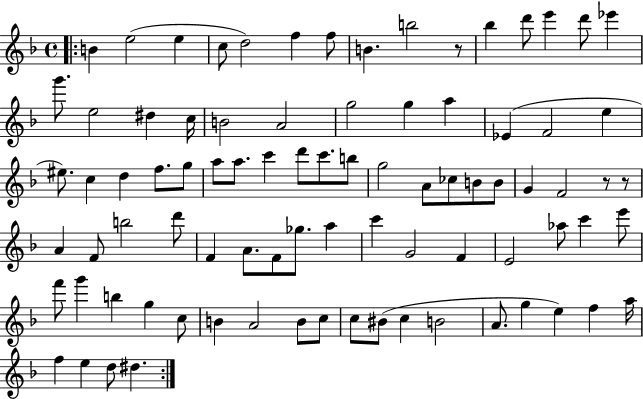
{
  \clef treble
  \time 4/4
  \defaultTimeSignature
  \key f \major
  \repeat volta 2 { \bar ".|:" b'4 e''2( e''4 | c''8 d''2) f''4 f''8 | b'4. b''2 r8 | bes''4 d'''8 e'''4 d'''8 ees'''4 | \break g'''8. e''2 dis''4 c''16 | b'2 a'2 | g''2 g''4 a''4 | ees'4( f'2 e''4 | \break eis''8.) c''4 d''4 f''8. g''8 | a''8 a''8. c'''4 d'''8 c'''8. b''8 | g''2 a'8 ces''8 b'8 b'8 | g'4 f'2 r8 r8 | \break a'4 f'8 b''2 d'''8 | f'4 a'8. f'8 ges''8. a''4 | c'''4 g'2 f'4 | e'2 aes''8 c'''4 e'''8 | \break f'''8 g'''4 b''4 g''4 c''8 | b'4 a'2 b'8 c''8 | c''8 bis'8( c''4 b'2 | a'8. g''4 e''4) f''4 a''16 | \break f''4 e''4 d''8 dis''4. | }
}